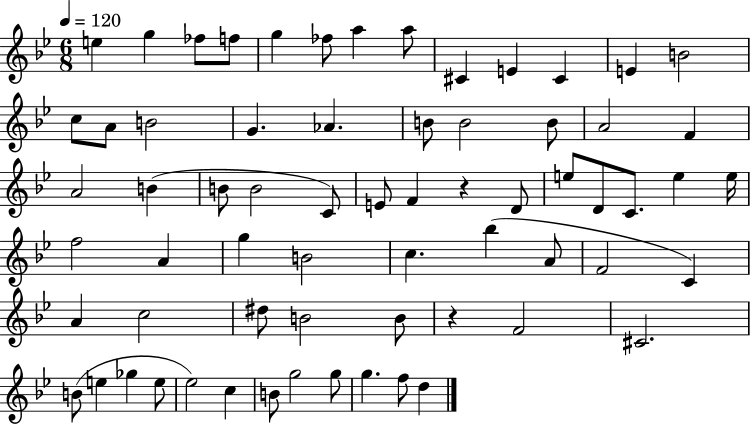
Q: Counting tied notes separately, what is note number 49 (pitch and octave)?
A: B4